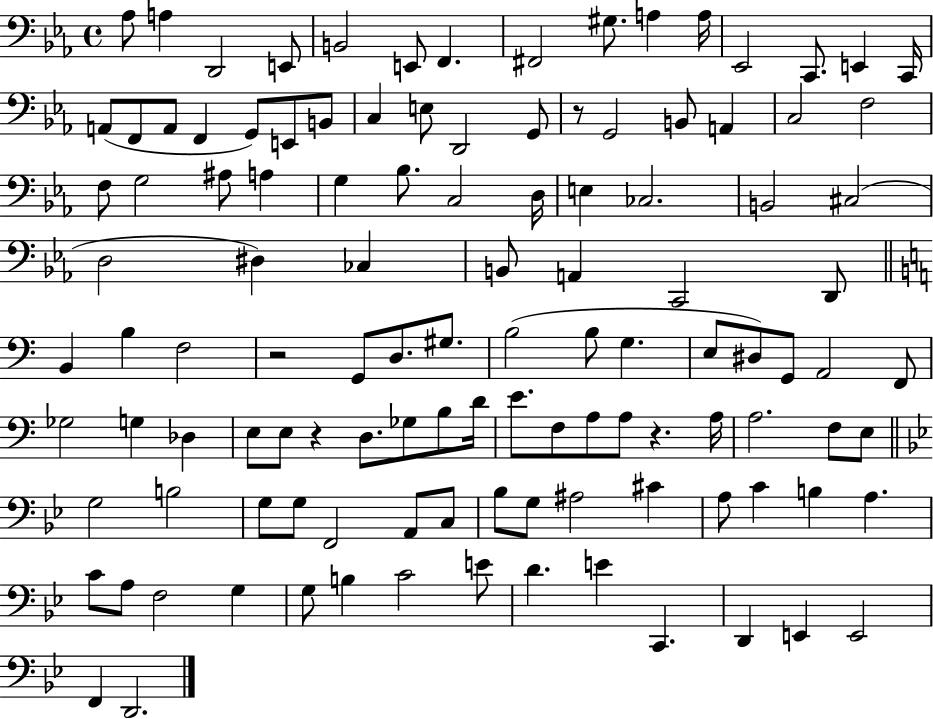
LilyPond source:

{
  \clef bass
  \time 4/4
  \defaultTimeSignature
  \key ees \major
  aes8 a4 d,2 e,8 | b,2 e,8 f,4. | fis,2 gis8. a4 a16 | ees,2 c,8. e,4 c,16 | \break a,8( f,8 a,8 f,4 g,8) e,8 b,8 | c4 e8 d,2 g,8 | r8 g,2 b,8 a,4 | c2 f2 | \break f8 g2 ais8 a4 | g4 bes8. c2 d16 | e4 ces2. | b,2 cis2( | \break d2 dis4) ces4 | b,8 a,4 c,2 d,8 | \bar "||" \break \key c \major b,4 b4 f2 | r2 g,8 d8. gis8. | b2( b8 g4. | e8 dis8) g,8 a,2 f,8 | \break ges2 g4 des4 | e8 e8 r4 d8. ges8 b8 d'16 | e'8. f8 a8 a8 r4. a16 | a2. f8 e8 | \break \bar "||" \break \key g \minor g2 b2 | g8 g8 f,2 a,8 c8 | bes8 g8 ais2 cis'4 | a8 c'4 b4 a4. | \break c'8 a8 f2 g4 | g8 b4 c'2 e'8 | d'4. e'4 c,4. | d,4 e,4 e,2 | \break f,4 d,2. | \bar "|."
}